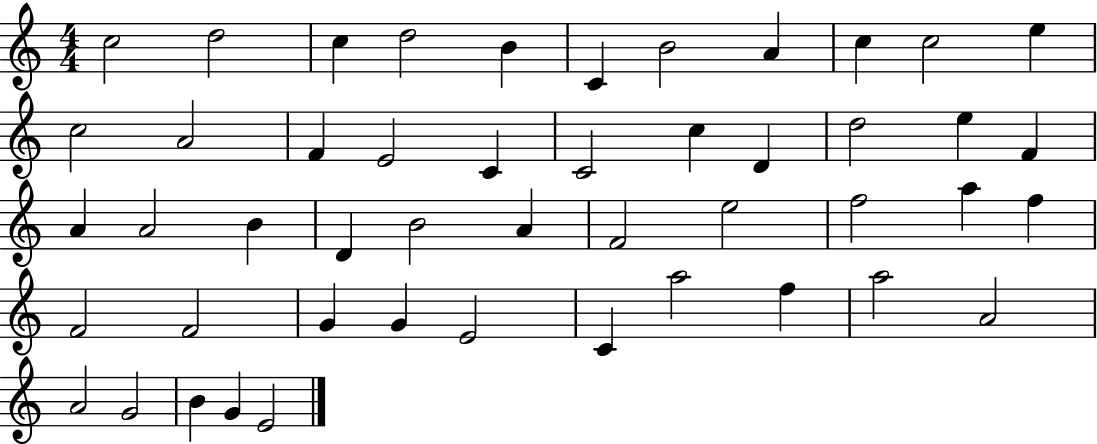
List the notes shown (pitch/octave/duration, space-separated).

C5/h D5/h C5/q D5/h B4/q C4/q B4/h A4/q C5/q C5/h E5/q C5/h A4/h F4/q E4/h C4/q C4/h C5/q D4/q D5/h E5/q F4/q A4/q A4/h B4/q D4/q B4/h A4/q F4/h E5/h F5/h A5/q F5/q F4/h F4/h G4/q G4/q E4/h C4/q A5/h F5/q A5/h A4/h A4/h G4/h B4/q G4/q E4/h